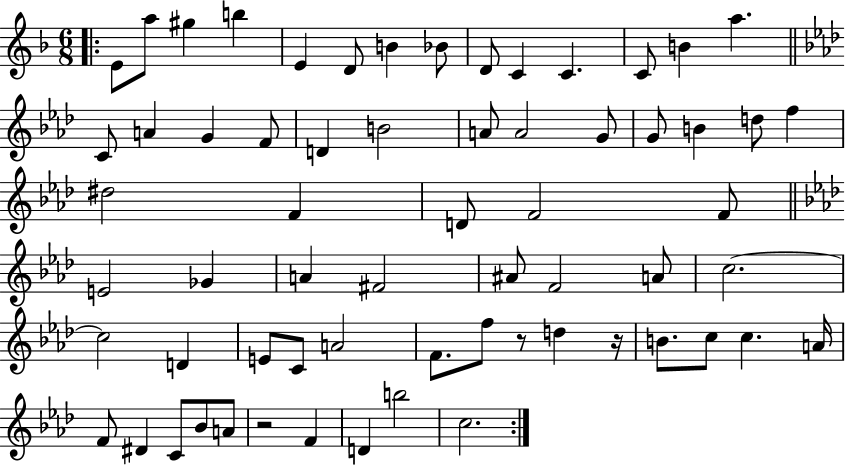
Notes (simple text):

E4/e A5/e G#5/q B5/q E4/q D4/e B4/q Bb4/e D4/e C4/q C4/q. C4/e B4/q A5/q. C4/e A4/q G4/q F4/e D4/q B4/h A4/e A4/h G4/e G4/e B4/q D5/e F5/q D#5/h F4/q D4/e F4/h F4/e E4/h Gb4/q A4/q F#4/h A#4/e F4/h A4/e C5/h. C5/h D4/q E4/e C4/e A4/h F4/e. F5/e R/e D5/q R/s B4/e. C5/e C5/q. A4/s F4/e D#4/q C4/e Bb4/e A4/e R/h F4/q D4/q B5/h C5/h.